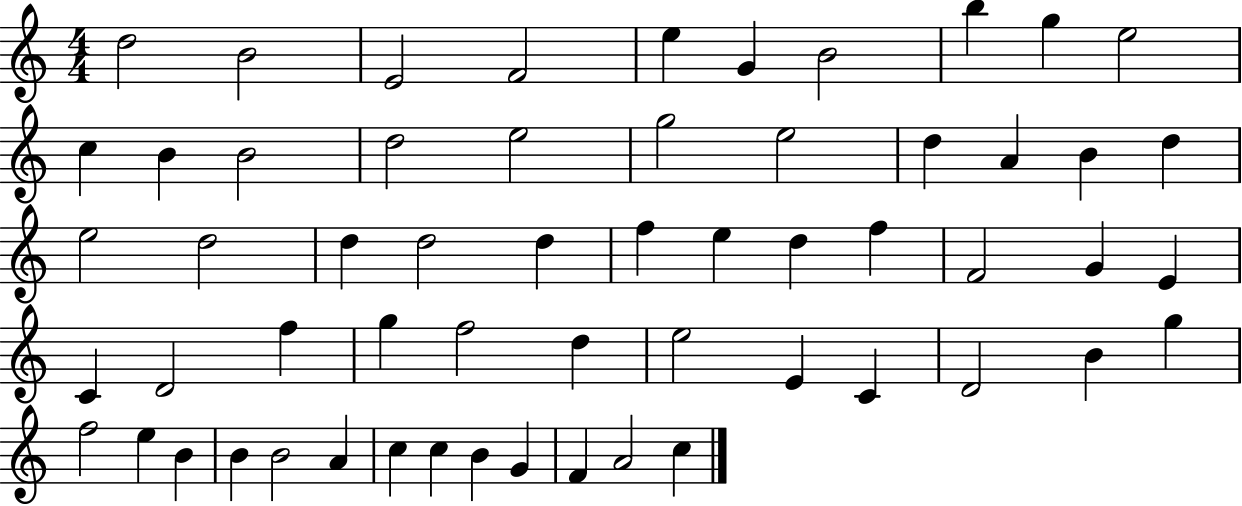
D5/h B4/h E4/h F4/h E5/q G4/q B4/h B5/q G5/q E5/h C5/q B4/q B4/h D5/h E5/h G5/h E5/h D5/q A4/q B4/q D5/q E5/h D5/h D5/q D5/h D5/q F5/q E5/q D5/q F5/q F4/h G4/q E4/q C4/q D4/h F5/q G5/q F5/h D5/q E5/h E4/q C4/q D4/h B4/q G5/q F5/h E5/q B4/q B4/q B4/h A4/q C5/q C5/q B4/q G4/q F4/q A4/h C5/q